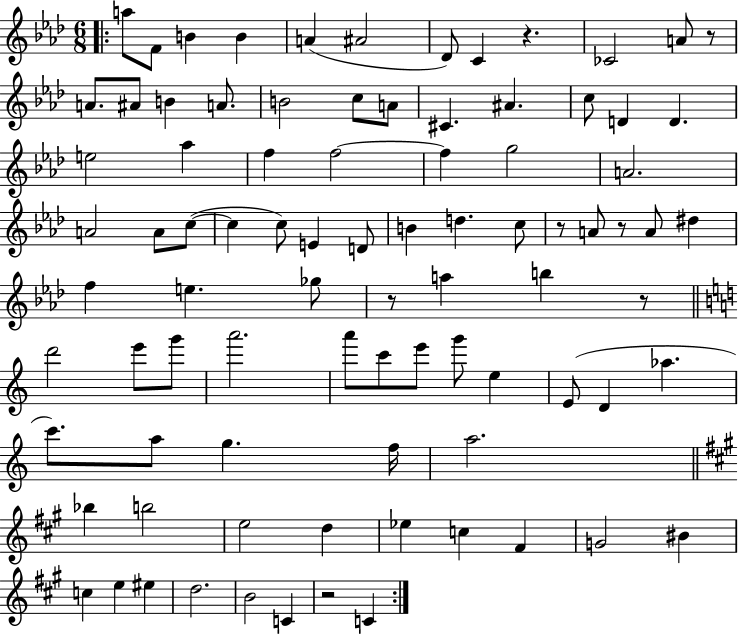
X:1
T:
M:6/8
L:1/8
K:Ab
|: =a F =B2 =B2 | (=A2 ^A4 | D) C2 z3 | _C4 =A z |
=A3/2 ^A =B2 =A3/2 | =B4 c =A | ^C3 ^A3 | c =D2 =D3 |
=e4 a2 | f2 f4- | f2 g4 | =A6 |
=A4 =A (c- | c2 c) =E2 =D | =B2 =d3 c | z =A z =A ^d2 |
f2 =e3 _g | z =a2 =b2 z ||
K:C
d'4 e' g' | a'6 | a' c' e' g' e2 | (E D2 _a3 |
c'3/2) a g3 f/2 | a6 ||
K:A
_b2 =b4 | e4 d2 | _e2 =c2 F2 | =G4 ^B2 |
=c2 e2 ^e2 | d6 | B4 =C2 | z4 =C2 :|